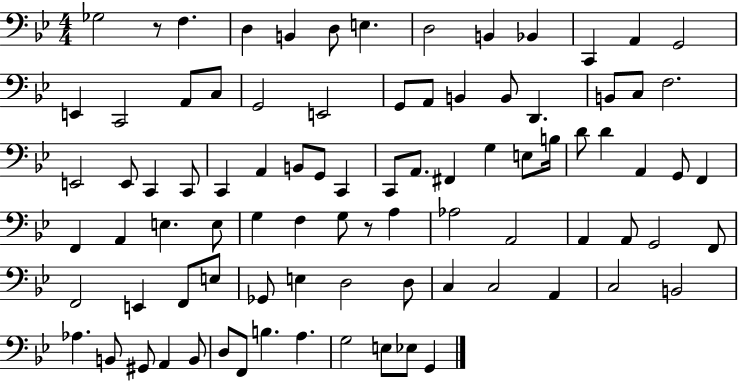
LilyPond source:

{
  \clef bass
  \numericTimeSignature
  \time 4/4
  \key bes \major
  ges2 r8 f4. | d4 b,4 d8 e4. | d2 b,4 bes,4 | c,4 a,4 g,2 | \break e,4 c,2 a,8 c8 | g,2 e,2 | g,8 a,8 b,4 b,8 d,4. | b,8 c8 f2. | \break e,2 e,8 c,4 c,8 | c,4 a,4 b,8 g,8 c,4 | c,8 a,8. fis,4 g4 e8 b16 | d'8 d'4 a,4 g,8 f,4 | \break f,4 a,4 e4. e8 | g4 f4 g8 r8 a4 | aes2 a,2 | a,4 a,8 g,2 f,8 | \break f,2 e,4 f,8 e8 | ges,8 e4 d2 d8 | c4 c2 a,4 | c2 b,2 | \break aes4. b,8 gis,8 a,4 b,8 | d8 f,8 b4. a4. | g2 e8 ees8 g,4 | \bar "|."
}